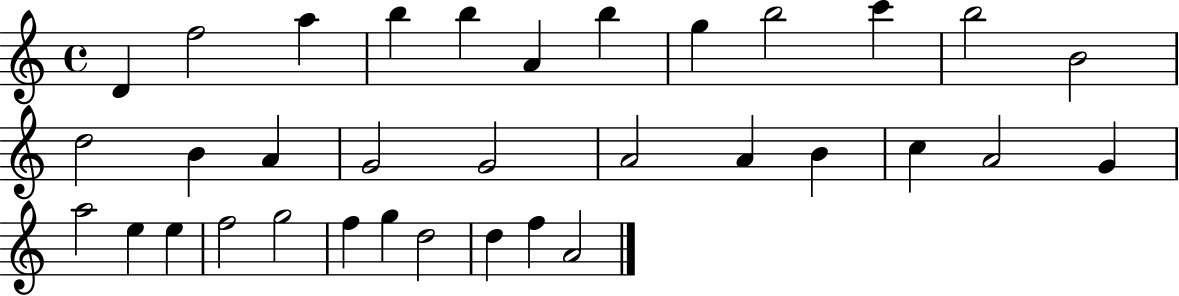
X:1
T:
M:C
L:1/8
K:C
D2 f4 a2 | b2 b2 A2 b2 | g2 b4 c'2 | b4 B4 |
d4 B2 A2 | G4 G4 | A4 A2 B2 | c2 A4 G2 |
a4 e2 e2 | f4 g4 | f2 g2 d4 | d2 f2 A4 |]